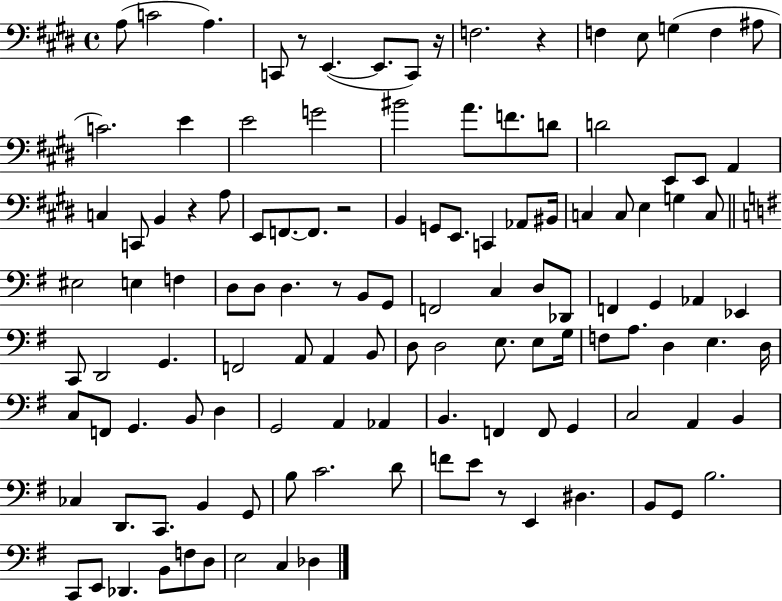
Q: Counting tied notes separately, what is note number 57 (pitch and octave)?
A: G2